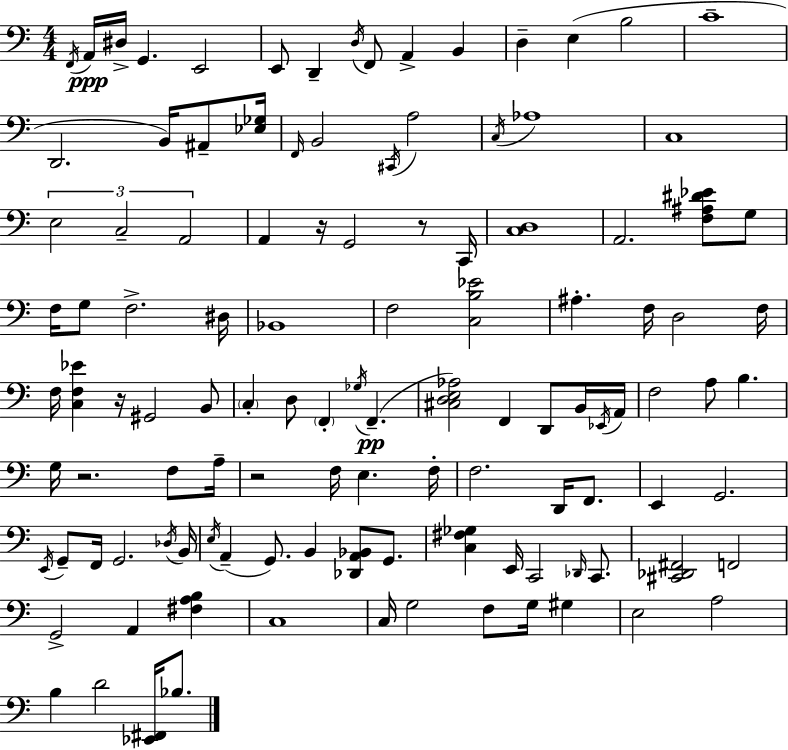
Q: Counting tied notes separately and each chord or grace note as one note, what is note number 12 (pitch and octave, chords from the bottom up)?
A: D3